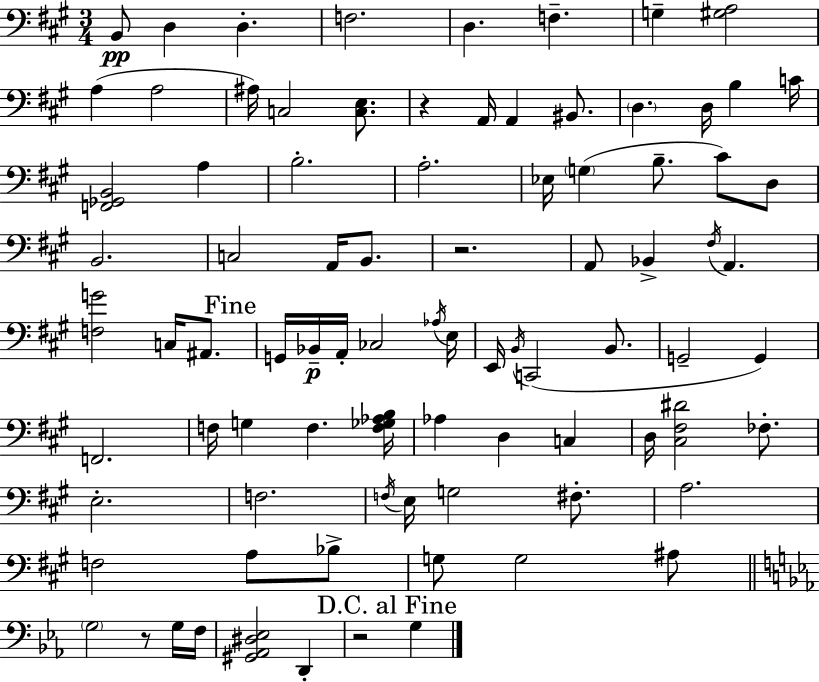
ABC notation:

X:1
T:
M:3/4
L:1/8
K:A clef=bass
!pp!B,, D,2 .D,3 | =F,6 | D,3 !tenuto!=F,3 | !tenuto!=G,2 [^G,A,]4 |
(A,2 A,4 | ^A,/2) =C,4 [=C,E,]3/2 | z2 A,,/2 A,,2 ^B,,3/2 | D,3 D,/2 B,2 =C/2 |
[=F,,_G,,B,,]4 A,2 | .B,6 | .A,6 | _E,/2 (=G,2 !tenuto!B,3/2 C) D, |
B,,6 | =C,4 A,,/2 B,,3/2 | z6 | A,, !accent!_B,,2 {/F,/2} A,,3 |
[=F,=G]4 =C,/2 ^A,,3/2 "^Fine"| =G,,/2 !p!!tenuto!_B,,/2 .A,,/2 _C,4 {/_A,/2} E,/2 | E,,/2 {/B,,/2} (=C,,4 B,,3/2 | !tenuto!=G,,4 =G,,2) |
=F,,6 | =F,/2 =G,2 =F,3 [=F,_G,_A,B,]/2 | _A,2 D,2 =C,2 | D,/2 [C,F,^D]4 ._F,3/2 |
.E,6 | =F,6 | {/=F,/2} E,/2 =G,4 .^F,3/2 | A,6 |
=F,4 A, !accent!_B, | =G, =G,4 ^A, ||
K:Eb clef=bass
G,4 z G,/2 F,/2 | [^G,,A,,^D,E,]4 .=D,,2 | z4 G,2 "^D.C. al Fine"|]